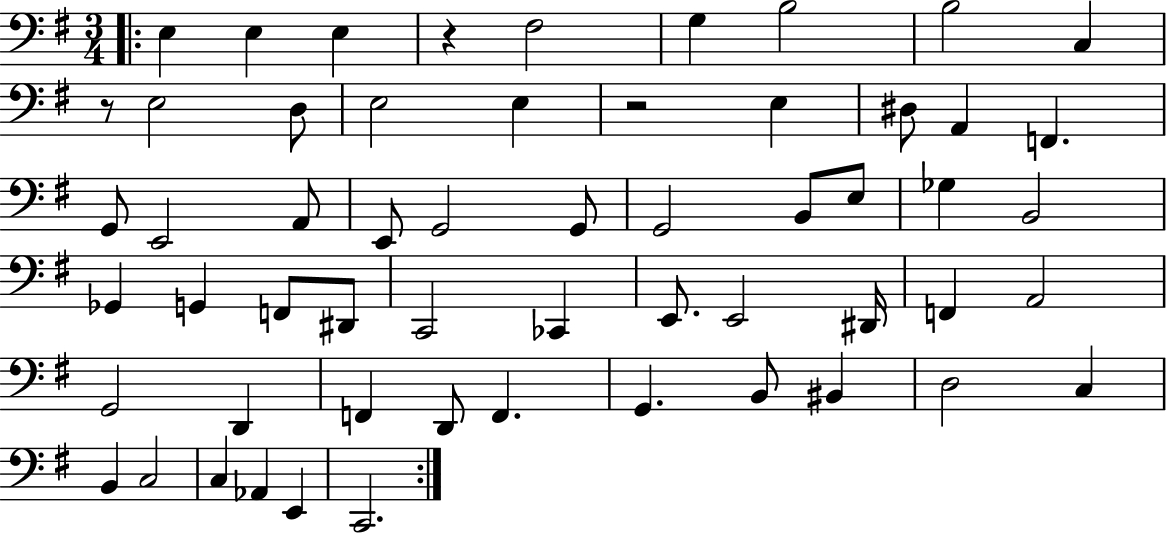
{
  \clef bass
  \numericTimeSignature
  \time 3/4
  \key g \major
  \repeat volta 2 { \bar ".|:" e4 e4 e4 | r4 fis2 | g4 b2 | b2 c4 | \break r8 e2 d8 | e2 e4 | r2 e4 | dis8 a,4 f,4. | \break g,8 e,2 a,8 | e,8 g,2 g,8 | g,2 b,8 e8 | ges4 b,2 | \break ges,4 g,4 f,8 dis,8 | c,2 ces,4 | e,8. e,2 dis,16 | f,4 a,2 | \break g,2 d,4 | f,4 d,8 f,4. | g,4. b,8 bis,4 | d2 c4 | \break b,4 c2 | c4 aes,4 e,4 | c,2. | }
}